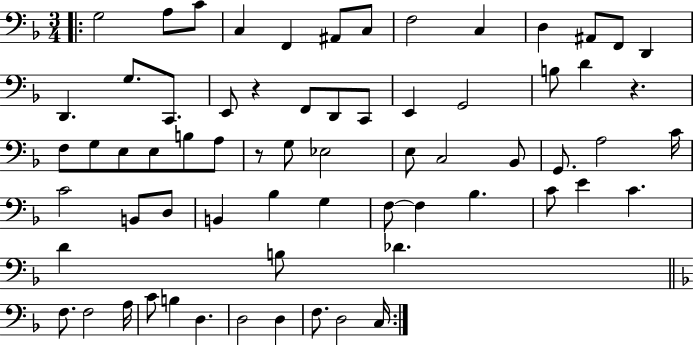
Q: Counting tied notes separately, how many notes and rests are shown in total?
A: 67